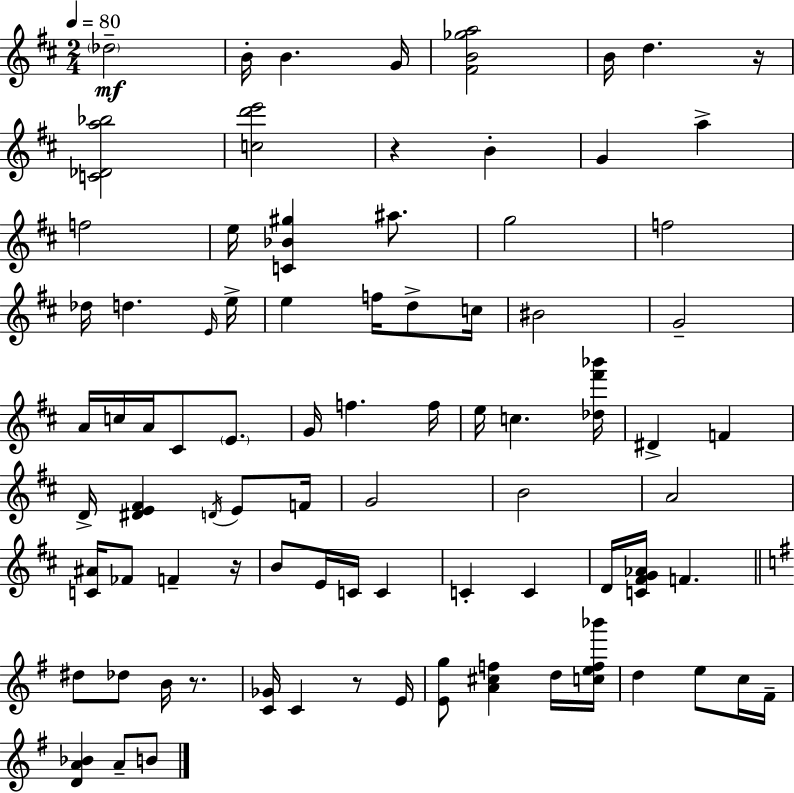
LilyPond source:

{
  \clef treble
  \numericTimeSignature
  \time 2/4
  \key d \major
  \tempo 4 = 80
  \parenthesize des''2--\mf | b'16-. b'4. g'16 | <fis' b' ges'' a''>2 | b'16 d''4. r16 | \break <c' des' a'' bes''>2 | <c'' d''' e'''>2 | r4 b'4-. | g'4 a''4-> | \break f''2 | e''16 <c' bes' gis''>4 ais''8. | g''2 | f''2 | \break des''16 d''4. \grace { e'16 } e''16-> | e''4 f''16 d''8-> c''16 | bis'2 | g'2-- | \break a'16 c''16 a'16 cis'8 \parenthesize e'8. | g'16 f''4. f''16 | e''16 c''4. <des'' fis''' bes'''>16 | dis'4-> f'4 | \break d'16-> <dis' e' fis'>4 \acciaccatura { d'16 } e'8 f'16 | g'2 | b'2 | a'2 | \break <c' ais'>16 fes'8 f'4-- r16 | b'8 e'16 c'16 c'4 | c'4-. c'4 | d'16 <c' fis' g' aes'>16 f'4. | \break \bar "||" \break \key g \major dis''8 des''8 b'16 r8. | <c' ges'>16 c'4 r8 e'16 | <e' g''>8 <a' cis'' f''>4 d''16 <c'' e'' f'' bes'''>16 | d''4 e''8 c''16 fis'16-- | \break <d' a' bes'>4 a'8-- b'8 | \bar "|."
}